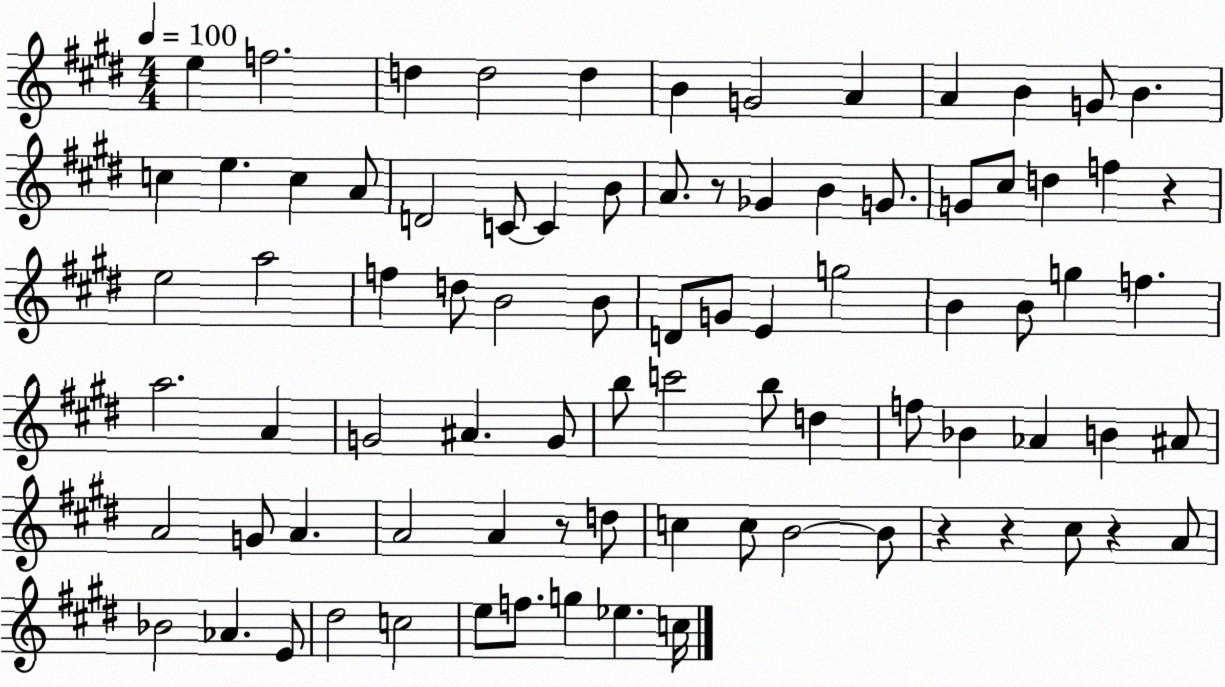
X:1
T:
M:4/4
L:1/8
Q:1/4=100
K:E
e2 =f6 | =d2 =d4 =d2 | B2 =G4 A2 | A2 B2 =G B3 |
=c2 e3 =c2 A | =D4 =C- =C2 B | A3/2 z _G2 B2 =G3/2 | =G c =d2 =f2 z2 |
e4 a4 | =f2 =d B4 B | =D =G E2 =g4 | B2 B =g2 =f3 |
a6 A2 | =G4 ^A3 =G | b =c'4 b =d2 | =f _B2 _A2 =B2 ^A |
A4 =G A3 | A4 A2 z =d | =c2 =c B4- B | z2 z2 c z2 A |
_B4 _A3 E | d4 =c4 | e =f3/2 =g2 _e3 =c/2 |]